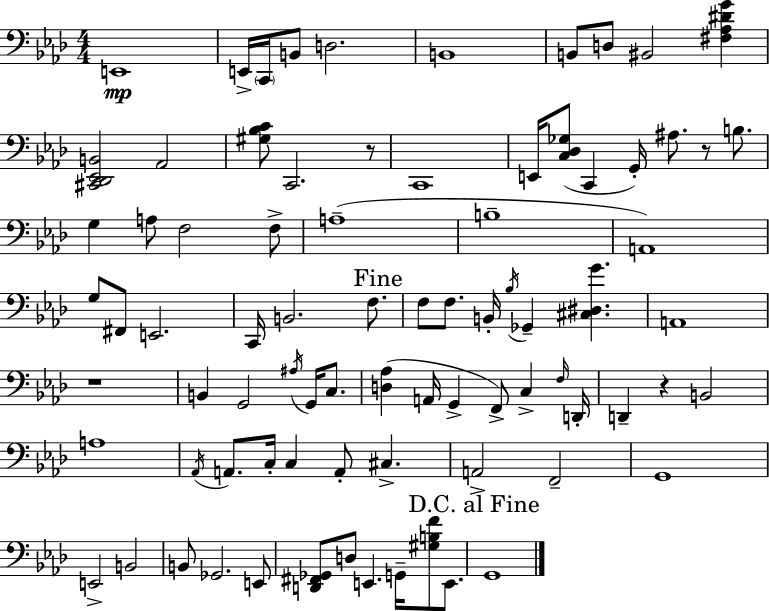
E2/w E2/s C2/s B2/e D3/h. B2/w B2/e D3/e B#2/h [F#3,Ab3,D#4,G4]/q [C#2,Db2,Eb2,B2]/h Ab2/h [G#3,Bb3,C4]/e C2/h. R/e C2/w E2/s [C3,Db3,Gb3]/e C2/q G2/s A#3/e. R/e B3/e. G3/q A3/e F3/h F3/e A3/w B3/w A2/w G3/e F#2/e E2/h. C2/s B2/h. F3/e. F3/e F3/e. B2/s {Bb3/s} Gb2/q [C#3,D#3,G4]/q. A2/w R/w B2/q G2/h {A#3/s} G2/s C3/e. [D3,Ab3]/q A2/s G2/q F2/e C3/q {F3/s} D2/s D2/q R/q B2/h A3/w {Ab2/s} A2/e. C3/s C3/q A2/e C#3/q. A2/h F2/h G2/w E2/h B2/h B2/e Gb2/h. E2/e [D2,F#2,Gb2]/e D3/e E2/q. G2/s [G#3,B3,F4]/e E2/e. G2/w